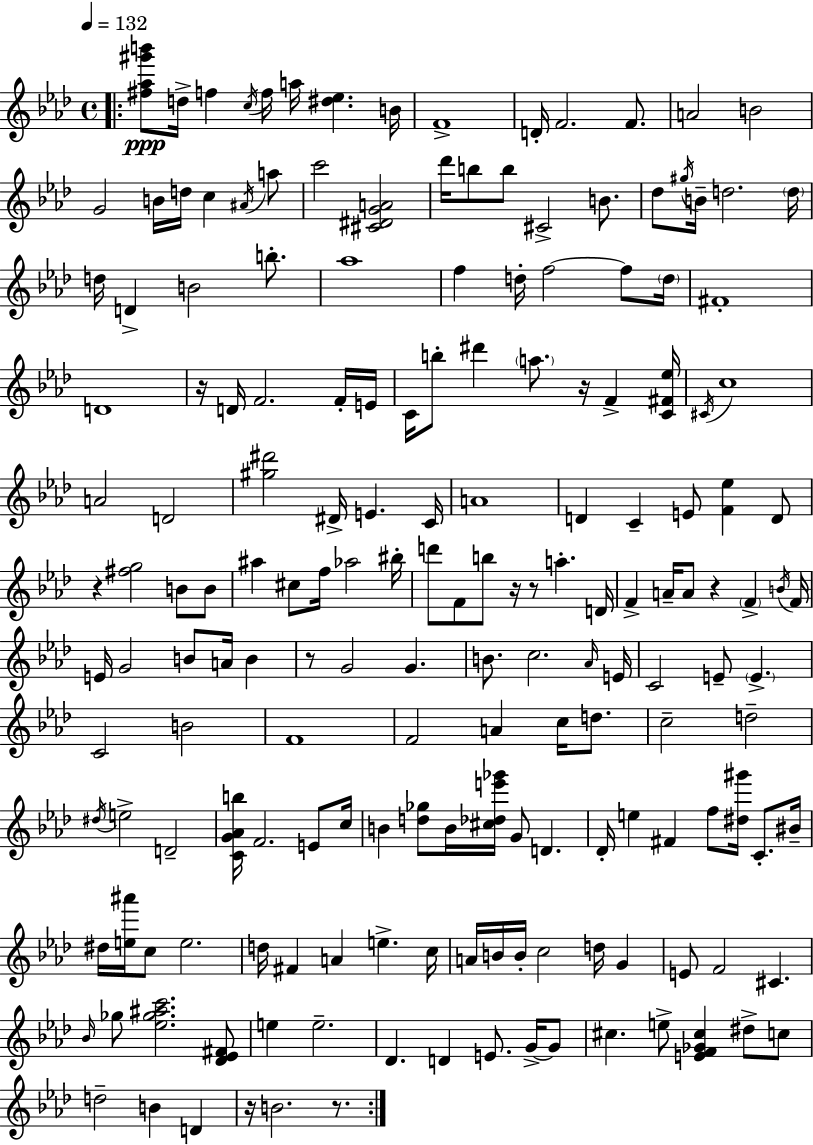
[F#5,Ab5,G#6,B6]/e D5/s F5/q {C5/s} F5/s A5/s [D#5,Eb5]/q. B4/s F4/w D4/s F4/h. F4/e. A4/h B4/h G4/h B4/s D5/s C5/q {A#4/s} A5/e C6/h [C#4,D#4,G4,A4]/h Db6/s B5/e B5/e C#4/h B4/e. Db5/e {G#5/s} B4/s D5/h. D5/s D5/s D4/q B4/h B5/e. Ab5/w F5/q D5/s F5/h F5/e D5/s F#4/w D4/w R/s D4/s F4/h. F4/s E4/s C4/s B5/e D#6/q A5/e. R/s F4/q [C4,F#4,Eb5]/s {C#4/s} C5/w A4/h D4/h [G#5,D#6]/h D#4/s E4/q. C4/s A4/w D4/q C4/q E4/e [F4,Eb5]/q D4/e R/q [F#5,G5]/h B4/e B4/e A#5/q C#5/e F5/s Ab5/h B#5/s D6/e F4/e B5/e R/s R/e A5/q. D4/s F4/q A4/s A4/e R/q F4/q {B4/s} F4/s E4/s G4/h B4/e A4/s B4/q R/e G4/h G4/q. B4/e. C5/h. {Ab4/s} E4/s C4/h E4/e E4/q. C4/h B4/h F4/w F4/h A4/q C5/s D5/e. C5/h D5/h {D#5/s} E5/h D4/h [C4,G4,Ab4,B5]/s F4/h. E4/e C5/s B4/q [D5,Gb5]/e B4/s [C#5,Db5,E6,Gb6]/s G4/e D4/q. Db4/s E5/q F#4/q F5/e [D#5,G#6]/s C4/e. B#4/s D#5/s [E5,A#6]/s C5/e E5/h. D5/s F#4/q A4/q E5/q. C5/s A4/s B4/s B4/s C5/h D5/s G4/q E4/e F4/h C#4/q. {Bb4/s} Gb5/e [Eb5,Gb5,A#5,C6]/h. [Db4,Eb4,F#4]/e E5/q E5/h. Db4/q. D4/q E4/e. G4/s G4/e C#5/q. E5/e [E4,F4,Gb4,C#5]/q D#5/e C5/e D5/h B4/q D4/q R/s B4/h. R/e.